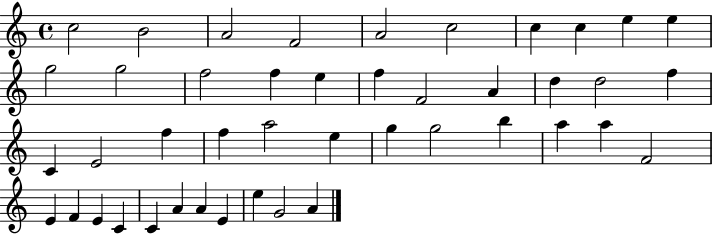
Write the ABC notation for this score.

X:1
T:
M:C
L:1/8
K:C
c4 B4 | A4 F4 | A4 c4 | c2 c2 e2 e2 |
g4 g4 | f4 f2 e2 | f2 F4 A2 | d2 d4 f2 |
C2 E4 f2 | f2 a4 e2 | g2 g4 b2 | a2 a2 F4 |
E2 F2 E2 C2 | C2 A2 A2 E2 | e2 G4 A2 |]